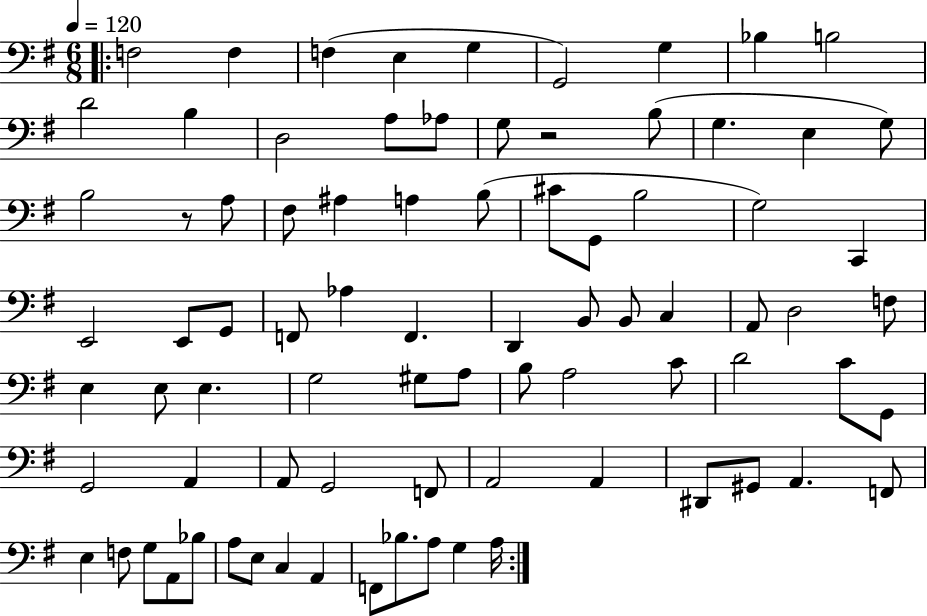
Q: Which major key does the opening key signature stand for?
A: G major